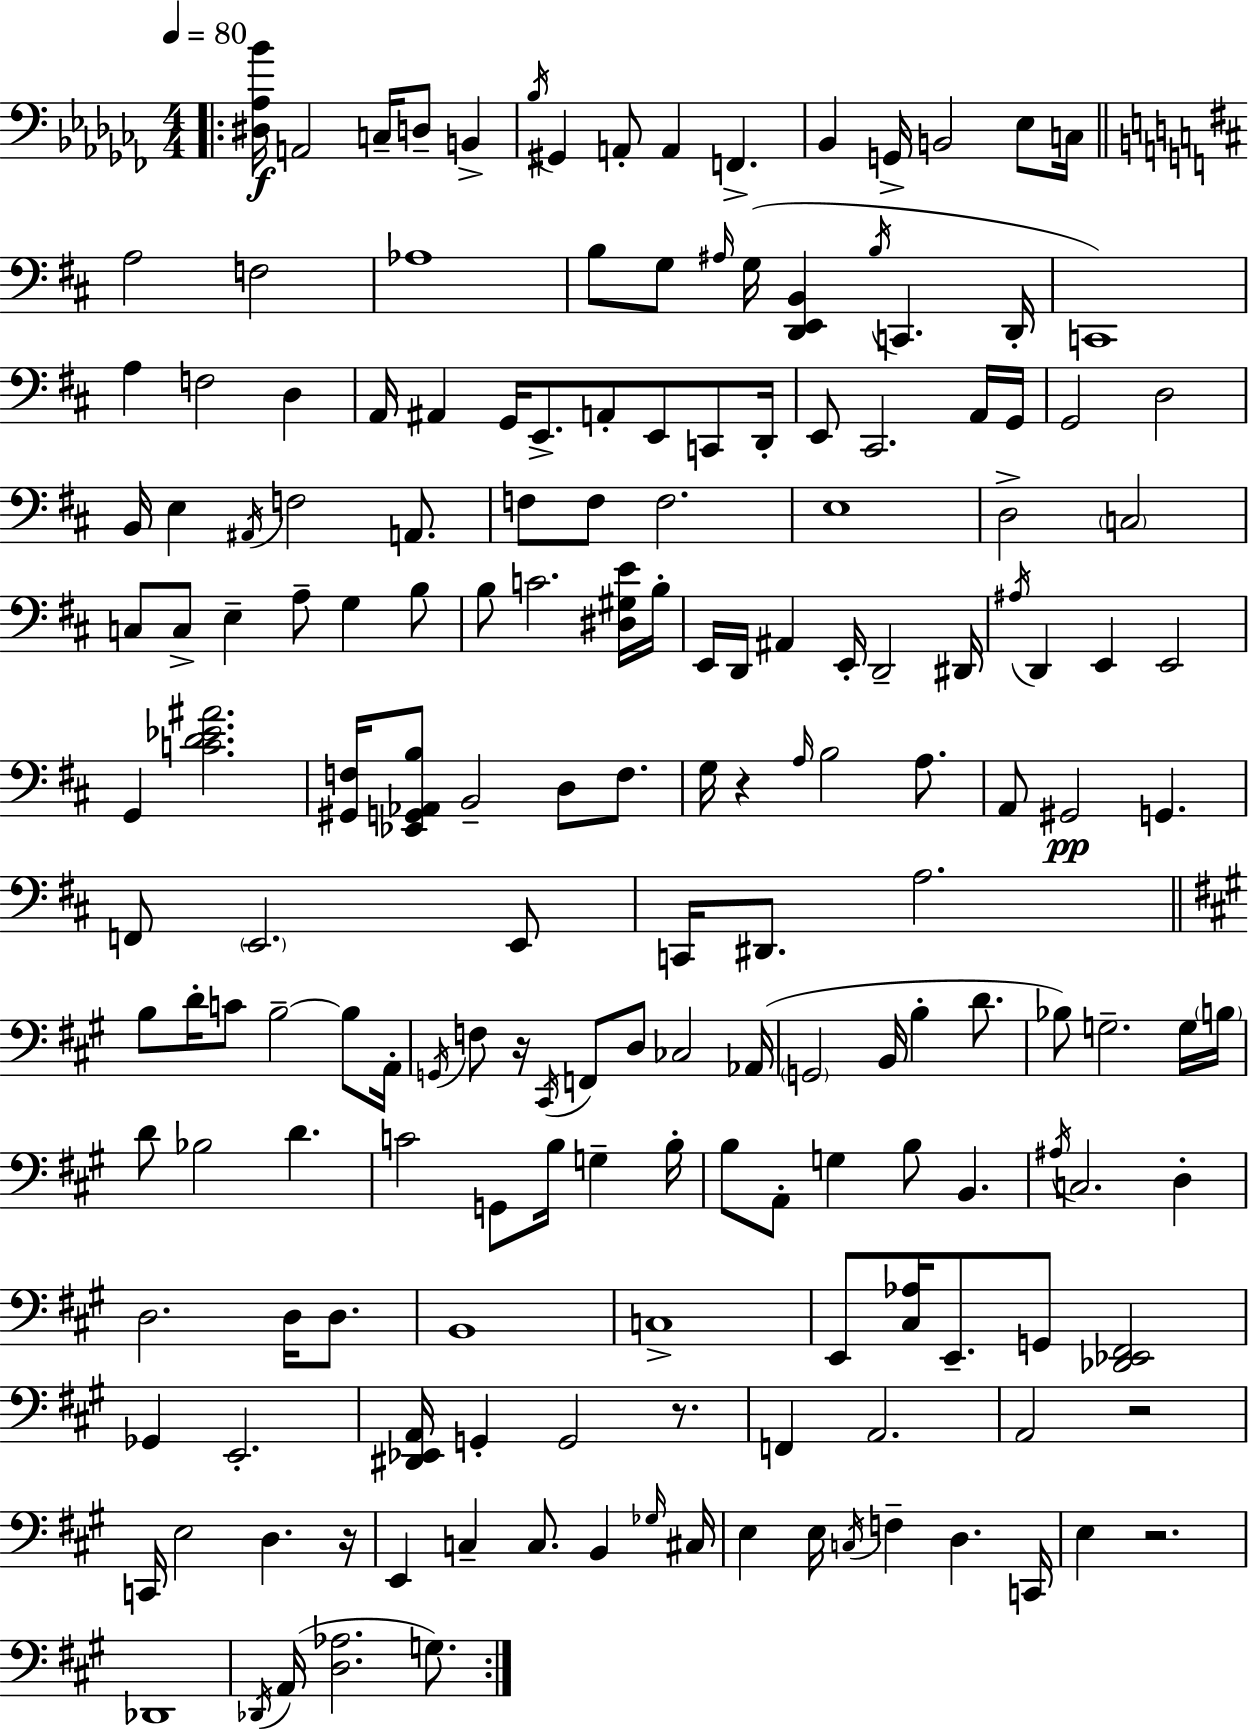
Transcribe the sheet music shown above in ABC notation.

X:1
T:
M:4/4
L:1/8
Q:1/4=80
K:Abm clef=bass
|: !f![^D,A,B]/2 =A,,4 !tenuto!=C,/2 !tenuto!=D, !accent!=B,,2 | {/B,/2} ^G,,2 .=A,, =A,,2 !accent!=F,,3 | B,,2 !accent!=G,,/2 =B,,4 E, =C,/2 ||
K:D clef=bass
A,4 =F,4 | _A,8 | B, G, {^A,/2} (G,/2 [D,,E,,B,,]2 {/B,/2} =C,,3 .D,,/2 | =C,,8) |
A,2 =F,4 D,2 | A,,/2 ^A,,2 G,,/2 !accent!E,,3/2 .=A,, E,, =C,, .D,,/2 | E,, C,,6 A,,/2 G,,/2 | G,,4 D,4 |
B,,/2 E,2 {/^A,,/2} =F,4 =A,,3/2 | =F, =F, =F,6 | E,8 | !accent!D,4 =C,4 |
=C, !accent!=C, !tenuto!E,2 !tenuto!A, G,2 B, | B, =C6 [^D,^G,E]/2 .B,/2 | E,,/2 D,,/2 ^A,,2 .E,,/2 !tenuto!D,,4 ^D,,/2 | {/^A,/2} D,,2 E,,2 E,,4 |
G,,2 [=CD_E^A]6 | [^G,,=F,]/2 [_E,,=G,,_A,,B,] !tenuto!B,,4 D, =F,3/2 | G,/2 z2 {A,/2} B,4 A,3/2 | A,, !pp!^G,,4 =G,,3 |
=F,, E,,6 E,, | =C,,/2 ^D,,3/2 A,6 ||
K:A clef=bass
B, .D/2 =C !tenuto!B,4- B, .A,,/2 | {/=G,,/2} =F, z/2 {/C,,/2} =F,, D, _C,4 (_A,,/2 | =G,,4 B,,/2 .B,2 D3/2 | _B,) !tenuto!=G,6 =G,/2 =B,/2 |
D _B,4 D3 | =C4 =G,, B,/2 !tenuto!=G,2 .B,/2 | B, .A,, =G,2 B, B,,3 | {/^A,/2} =C,6 .D,2 |
D,6 D,/2 D,3/2 | B,,8 | !accent!=C,8 | E,, [C,_A,]/2 !tenuto!E,,3/2 =G,, [_D,,_E,,F,,]4 |
_G,,2 .E,,6 | [^D,,_E,,A,,]/2 .=G,,2 =G,,4 z3/2 | =F,,2 A,,6 | A,,4 z4 |
=C,,/2 E,4 D,3 z/2 | E,,2 !tenuto!=C,2 =C,3/2 B,,2 {_G,/2} ^C,/2 | E,2 E,/2 {/=C,/2} !tenuto!=F,2 D,3 =C,,/2 | E,2 z6 |
_D,,8 | {/_D,,/2} (A,,/2 [=D,_A,]6 =G,3/2) :|